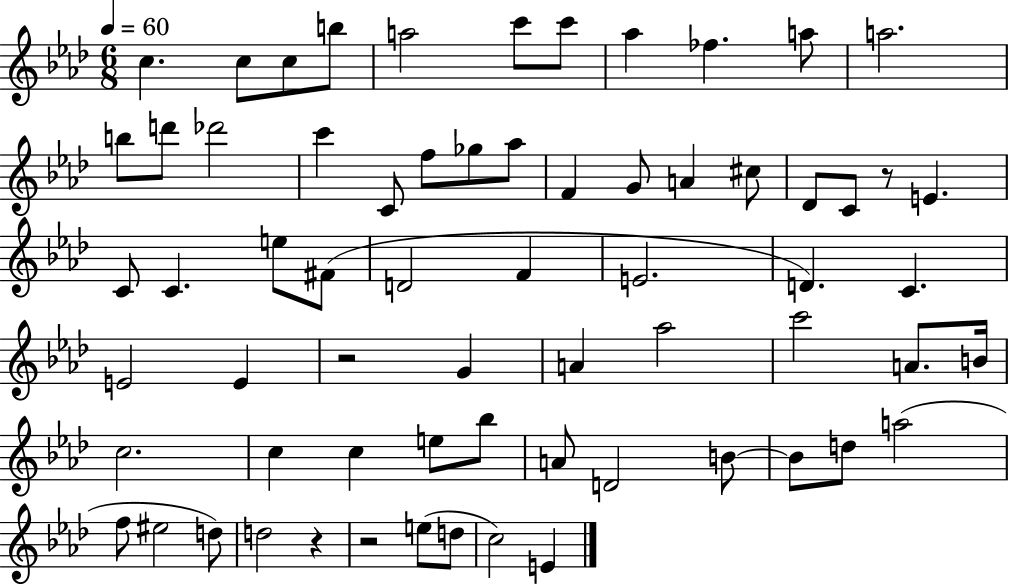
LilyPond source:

{
  \clef treble
  \numericTimeSignature
  \time 6/8
  \key aes \major
  \tempo 4 = 60
  c''4. c''8 c''8 b''8 | a''2 c'''8 c'''8 | aes''4 fes''4. a''8 | a''2. | \break b''8 d'''8 des'''2 | c'''4 c'8 f''8 ges''8 aes''8 | f'4 g'8 a'4 cis''8 | des'8 c'8 r8 e'4. | \break c'8 c'4. e''8 fis'8( | d'2 f'4 | e'2. | d'4.) c'4. | \break e'2 e'4 | r2 g'4 | a'4 aes''2 | c'''2 a'8. b'16 | \break c''2. | c''4 c''4 e''8 bes''8 | a'8 d'2 b'8~ | b'8 d''8 a''2( | \break f''8 eis''2 d''8) | d''2 r4 | r2 e''8( d''8 | c''2) e'4 | \break \bar "|."
}